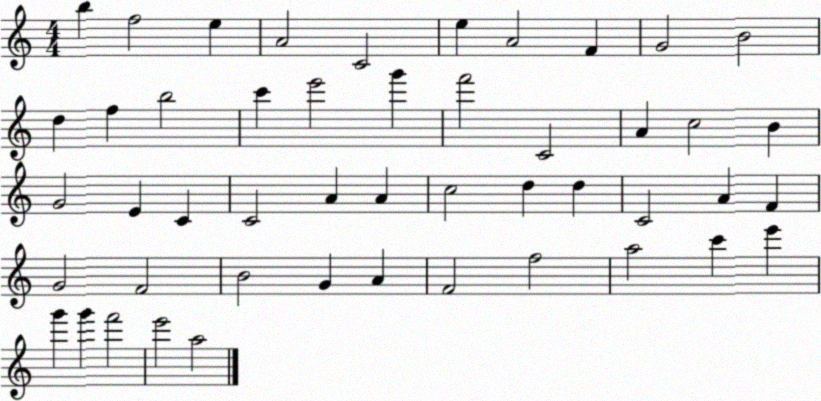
X:1
T:
M:4/4
L:1/8
K:C
b2 f4 e2 | A4 C4 | e2 A4 F2 | G4 B4 |
d2 f2 b4 | c'2 e'4 g'2 | f'4 C4 | A2 c4 B2 |
G4 E2 C2 | C4 A2 A2 | c4 d2 d2 | C4 A2 F2 |
G4 F4 | B4 G2 A2 | F4 f4 | a4 c'2 e'2 |
g'2 g'2 f'4 | e'4 a4 |]